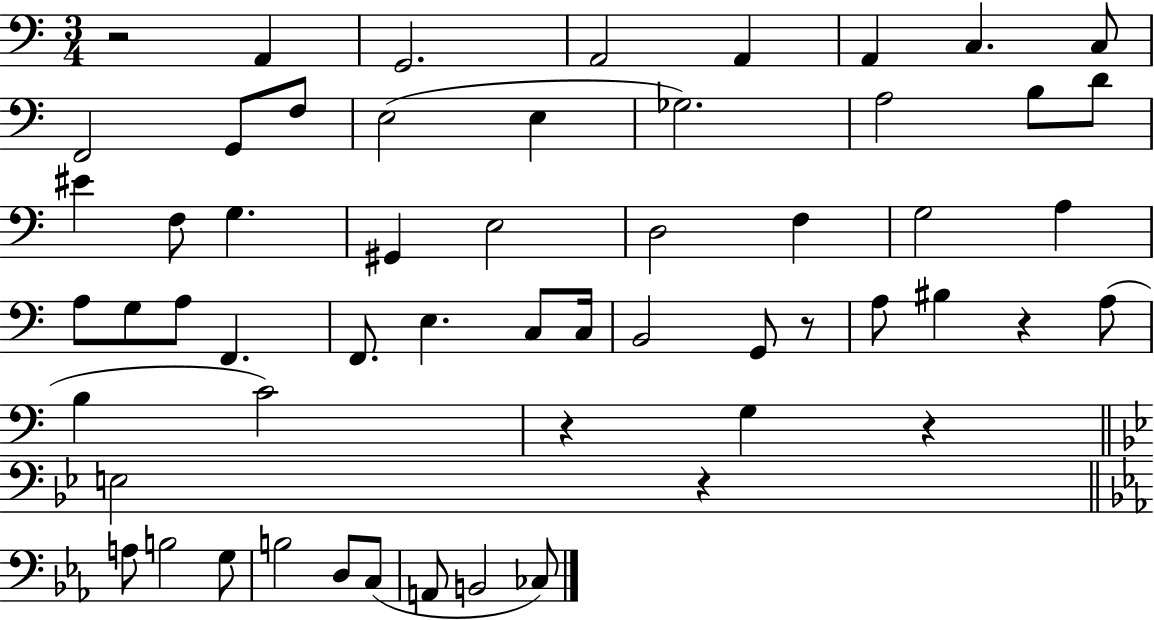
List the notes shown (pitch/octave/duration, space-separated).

R/h A2/q G2/h. A2/h A2/q A2/q C3/q. C3/e F2/h G2/e F3/e E3/h E3/q Gb3/h. A3/h B3/e D4/e E#4/q F3/e G3/q. G#2/q E3/h D3/h F3/q G3/h A3/q A3/e G3/e A3/e F2/q. F2/e. E3/q. C3/e C3/s B2/h G2/e R/e A3/e B#3/q R/q A3/e B3/q C4/h R/q G3/q R/q E3/h R/q A3/e B3/h G3/e B3/h D3/e C3/e A2/e B2/h Cb3/e